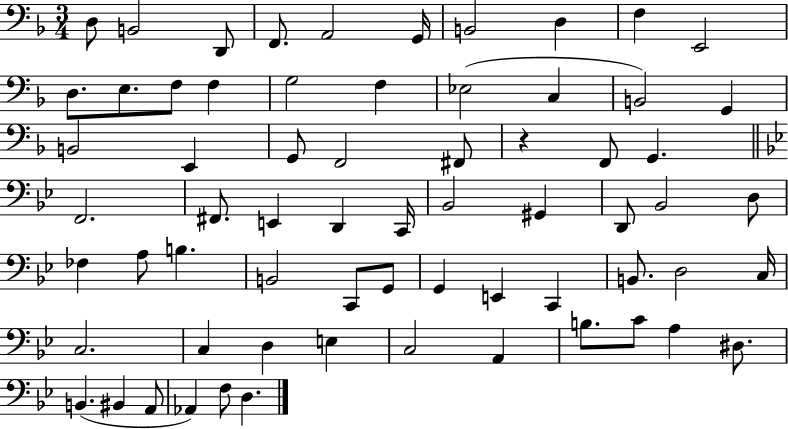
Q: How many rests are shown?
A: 1